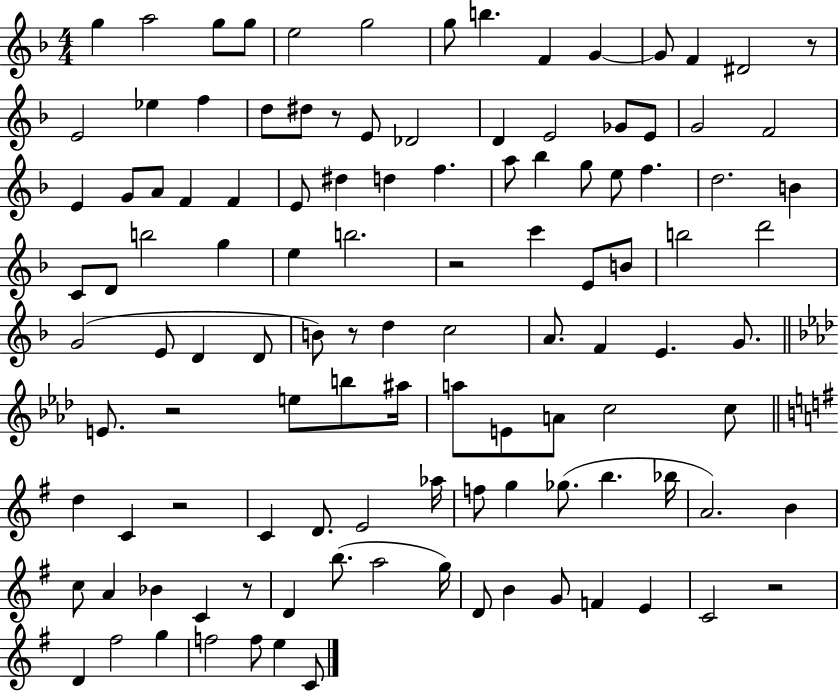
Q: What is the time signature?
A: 4/4